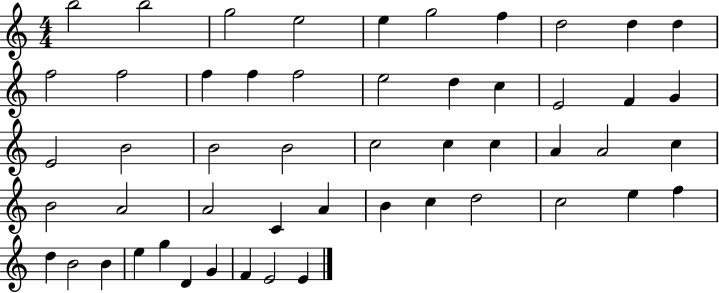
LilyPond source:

{
  \clef treble
  \numericTimeSignature
  \time 4/4
  \key c \major
  b''2 b''2 | g''2 e''2 | e''4 g''2 f''4 | d''2 d''4 d''4 | \break f''2 f''2 | f''4 f''4 f''2 | e''2 d''4 c''4 | e'2 f'4 g'4 | \break e'2 b'2 | b'2 b'2 | c''2 c''4 c''4 | a'4 a'2 c''4 | \break b'2 a'2 | a'2 c'4 a'4 | b'4 c''4 d''2 | c''2 e''4 f''4 | \break d''4 b'2 b'4 | e''4 g''4 d'4 g'4 | f'4 e'2 e'4 | \bar "|."
}